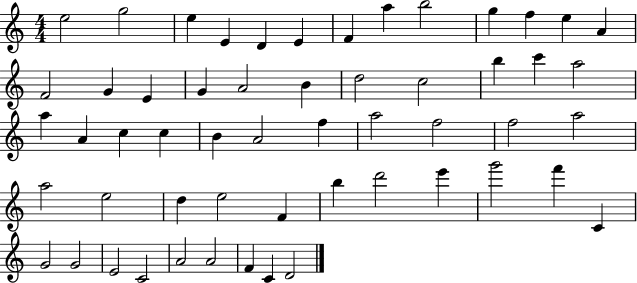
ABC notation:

X:1
T:
M:4/4
L:1/8
K:C
e4 g4 | e2 E2 D2 E2 | F2 a2 b4 | g2 f2 e2 A2 |
F4 G2 E2 | G2 A4 B2 | d4 c4 | b2 c'2 a4 |
a2 A2 c2 c2 | B2 A4 f2 | a4 f4 | f4 a4 |
a4 e4 | d2 e4 F2 | b2 d'4 e'2 | g'4 f'2 C2 |
G4 G4 | E4 C4 | A4 A4 | F2 C2 D4 |]